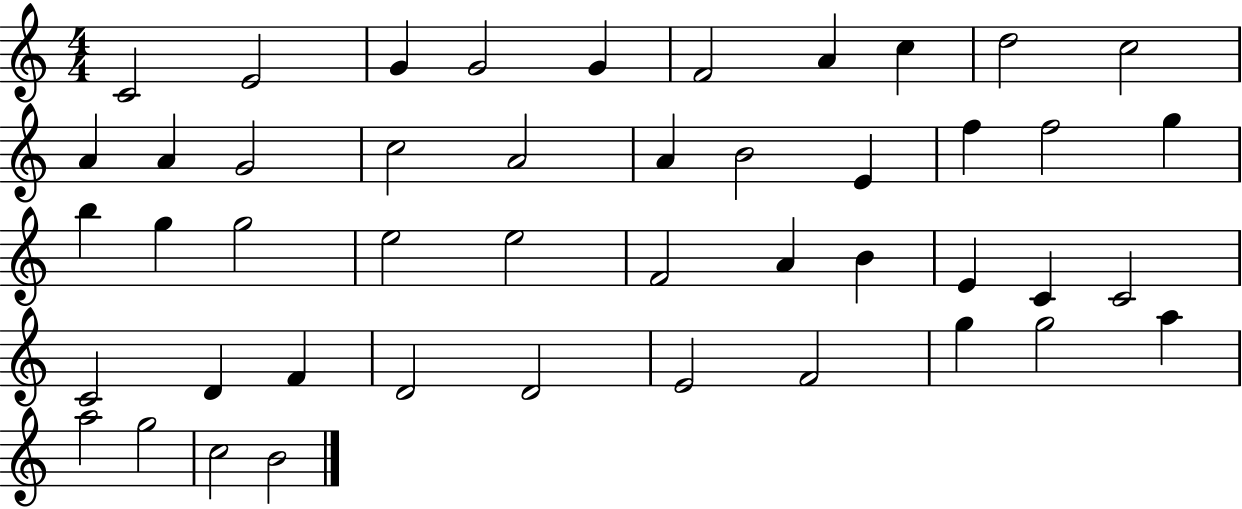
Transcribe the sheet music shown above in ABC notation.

X:1
T:
M:4/4
L:1/8
K:C
C4 E4 | G2 G4 G2 | F4 A2 c2 | d4 c4 |
A2 A2 G4 | c4 A4 | A2 B4 E2 | f2 f4 g2 |
b2 g2 g4 | e4 e4 | F4 A2 B2 | E2 C2 C4 |
C4 D2 F2 | D4 D4 | E4 F4 | g2 g4 a2 |
a4 g4 | c4 B4 |]